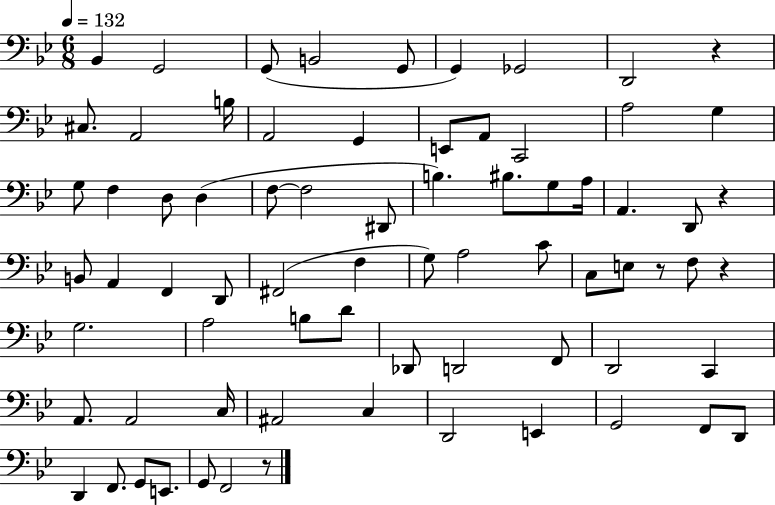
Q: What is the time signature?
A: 6/8